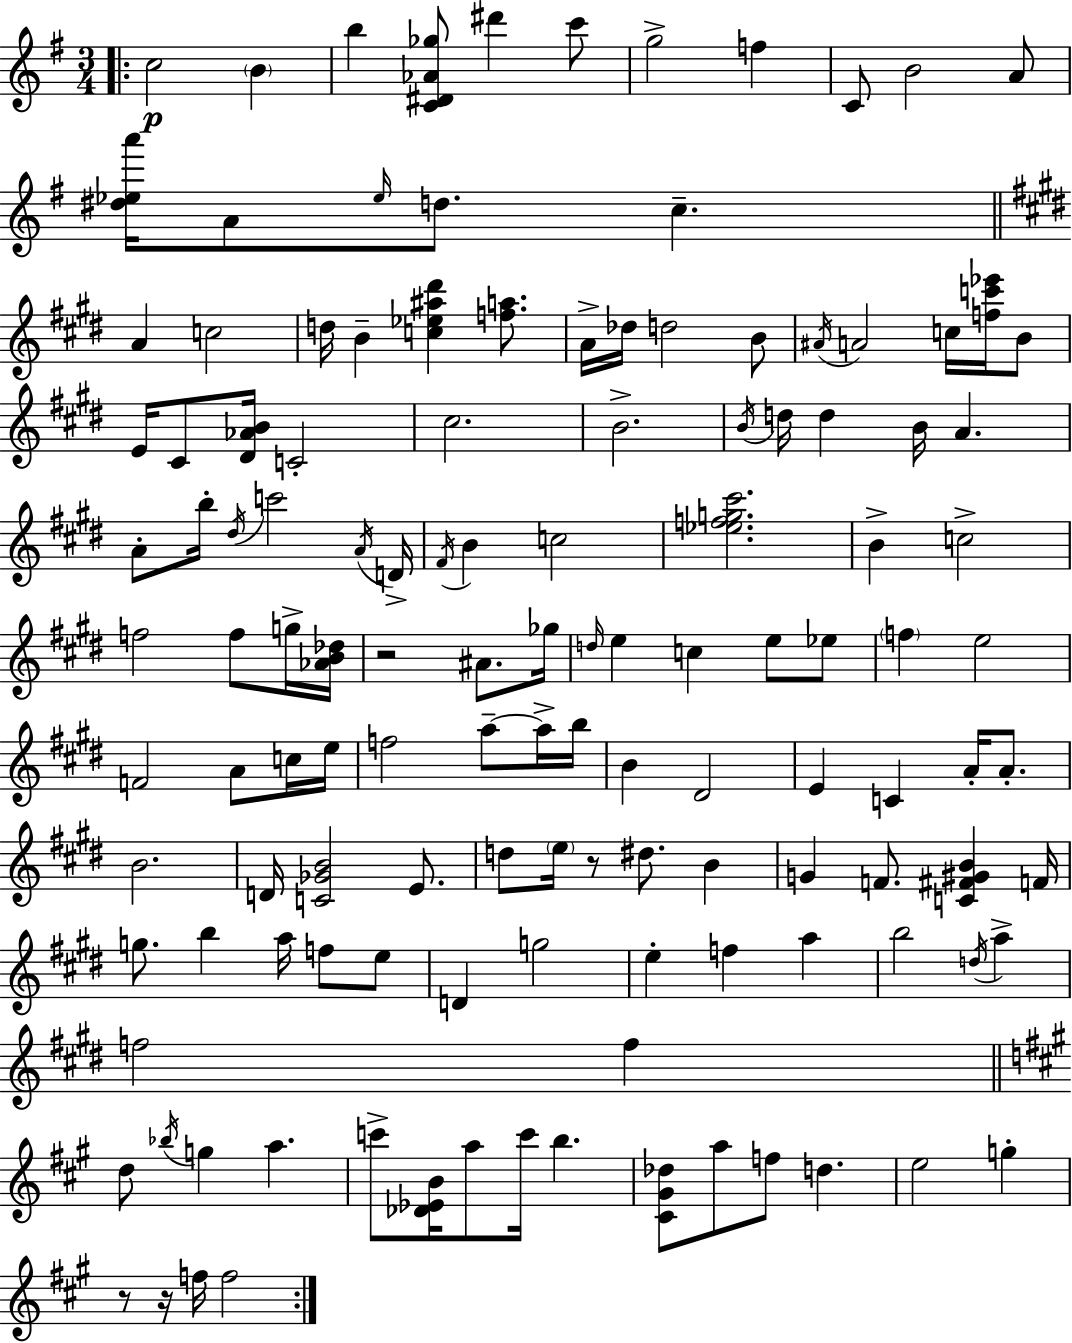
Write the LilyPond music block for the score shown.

{
  \clef treble
  \numericTimeSignature
  \time 3/4
  \key g \major
  \repeat volta 2 { \bar ".|:" c''2\p \parenthesize b'4 | b''4 <c' dis' aes' ges''>8 dis'''4 c'''8 | g''2-> f''4 | c'8 b'2 a'8 | \break <dis'' ees'' a'''>16 a'8 \grace { ees''16 } d''8. c''4.-- | \bar "||" \break \key e \major a'4 c''2 | d''16 b'4-- <c'' ees'' ais'' dis'''>4 <f'' a''>8. | a'16-> des''16 d''2 b'8 | \acciaccatura { ais'16 } a'2 c''16 <f'' c''' ees'''>16 b'8 | \break e'16 cis'8 <dis' aes' b'>16 c'2-. | cis''2. | b'2.-> | \acciaccatura { b'16 } d''16 d''4 b'16 a'4. | \break a'8-. b''16-. \acciaccatura { dis''16 } c'''2 \acciaccatura { a'16 } d'16-> | \acciaccatura { fis'16 } b'4 c''2 | <ees'' f'' g'' cis'''>2. | b'4-> c''2-> | \break f''2 f''8 g''16-> <aes' b' des''>16 | r2 ais'8. ges''16 | \grace { d''16 } e''4 c''4 e''8 ees''8 | \parenthesize f''4 e''2 | \break f'2 a'8 c''16 e''16 | f''2 a''8--~ a''16-> b''16 | b'4 dis'2 | e'4 c'4 a'16-. a'8.-. | \break b'2. | d'16 <c' ges' b'>2 e'8. | d''8 \parenthesize e''16 r8 dis''8. b'4 | g'4 f'8. <c' fis' gis' b'>4 f'16 | \break g''8. b''4 a''16 f''8 e''8 | d'4 g''2 | e''4-. f''4 a''4 | b''2 \acciaccatura { d''16 } a''4-> | \break f''2 f''4 | \bar "||" \break \key a \major d''8 \acciaccatura { bes''16 } g''4 a''4. | c'''8-> <des' ees' b'>16 a''8 c'''16 b''4. | <cis' gis' des''>8 a''8 f''8 d''4. | e''2 g''4-. | \break r8 r16 f''16 f''2 | }
}